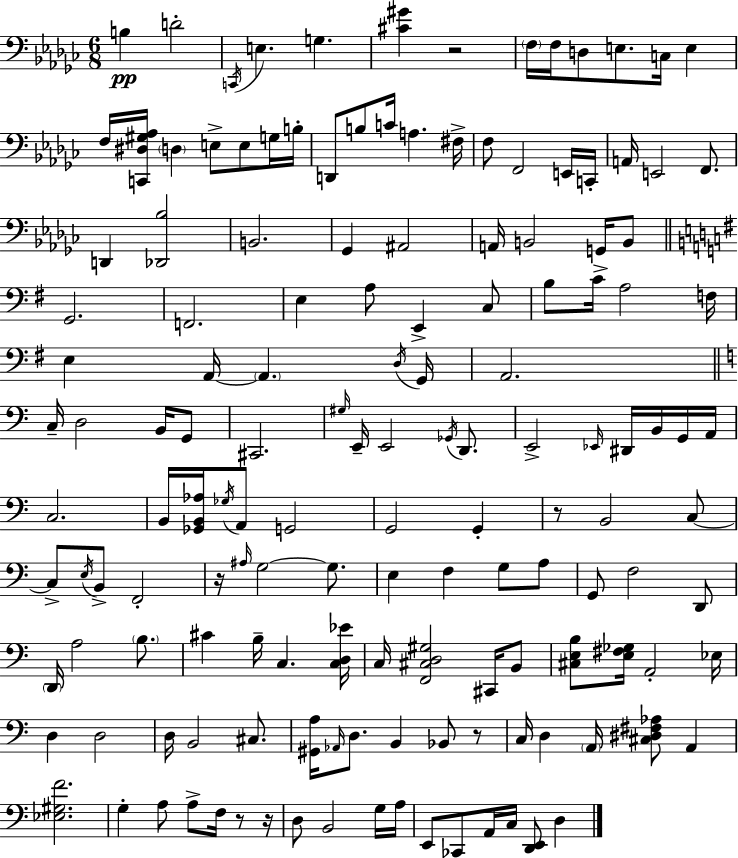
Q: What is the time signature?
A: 6/8